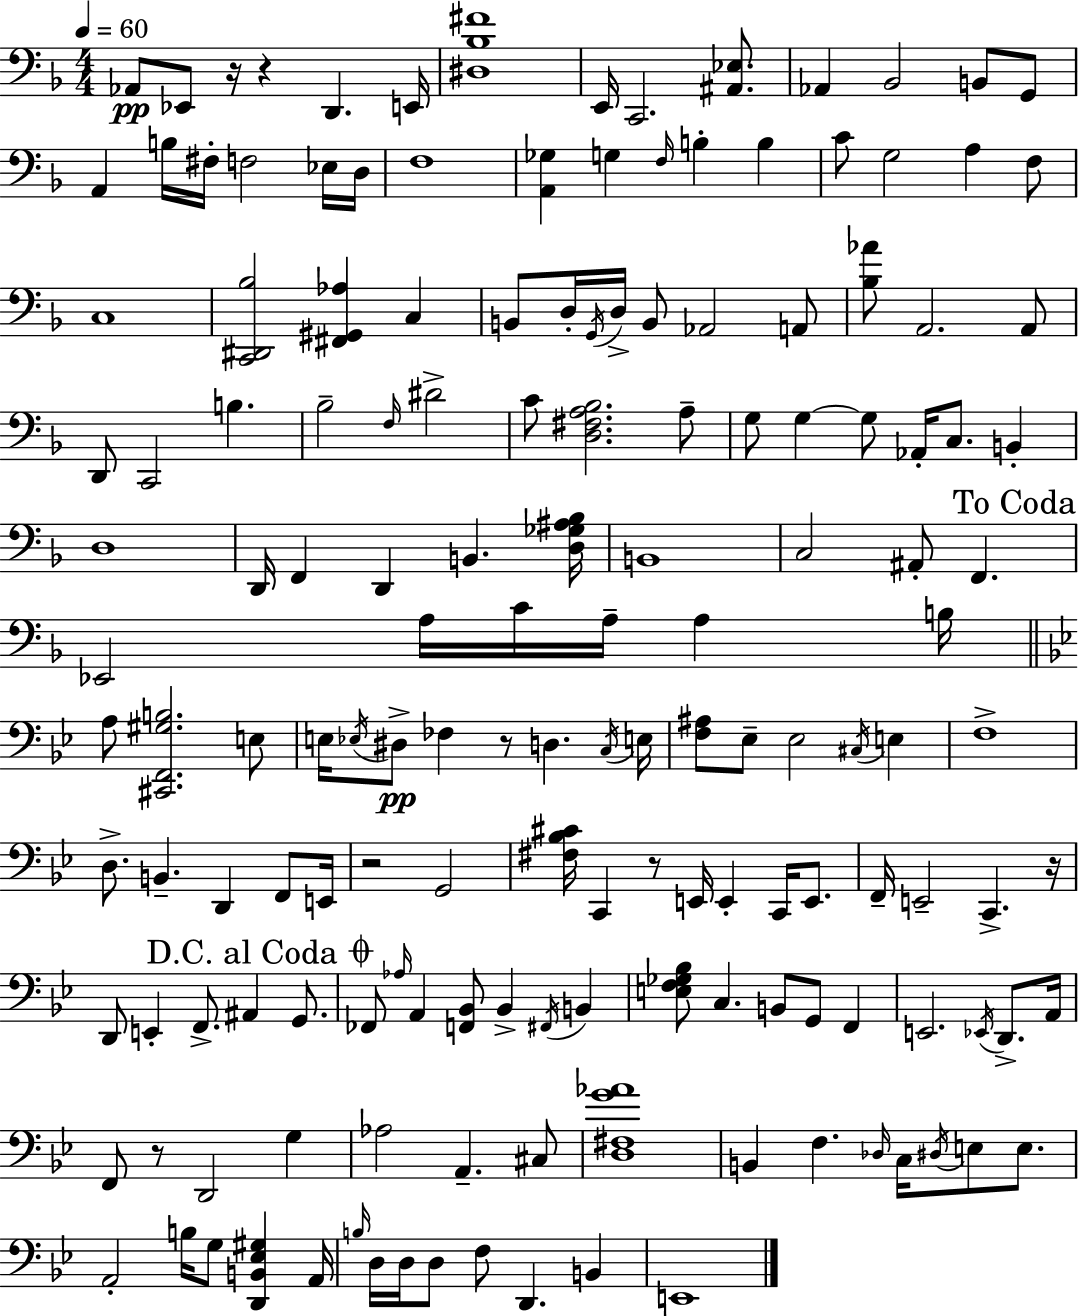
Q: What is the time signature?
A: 4/4